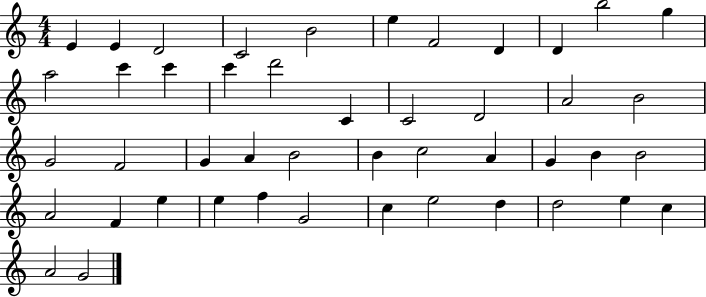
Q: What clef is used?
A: treble